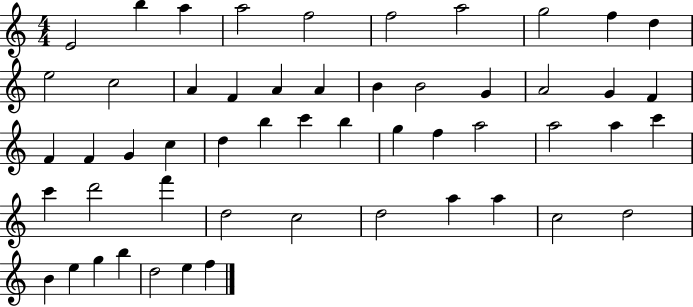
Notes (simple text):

E4/h B5/q A5/q A5/h F5/h F5/h A5/h G5/h F5/q D5/q E5/h C5/h A4/q F4/q A4/q A4/q B4/q B4/h G4/q A4/h G4/q F4/q F4/q F4/q G4/q C5/q D5/q B5/q C6/q B5/q G5/q F5/q A5/h A5/h A5/q C6/q C6/q D6/h F6/q D5/h C5/h D5/h A5/q A5/q C5/h D5/h B4/q E5/q G5/q B5/q D5/h E5/q F5/q